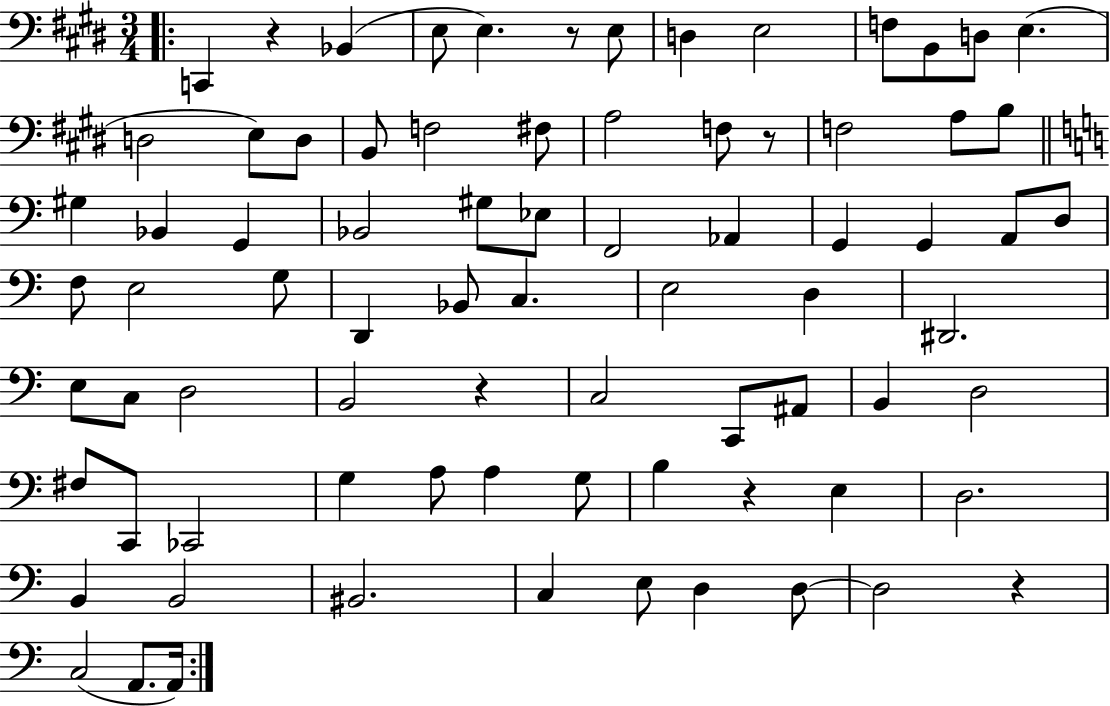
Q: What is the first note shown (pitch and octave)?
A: C2